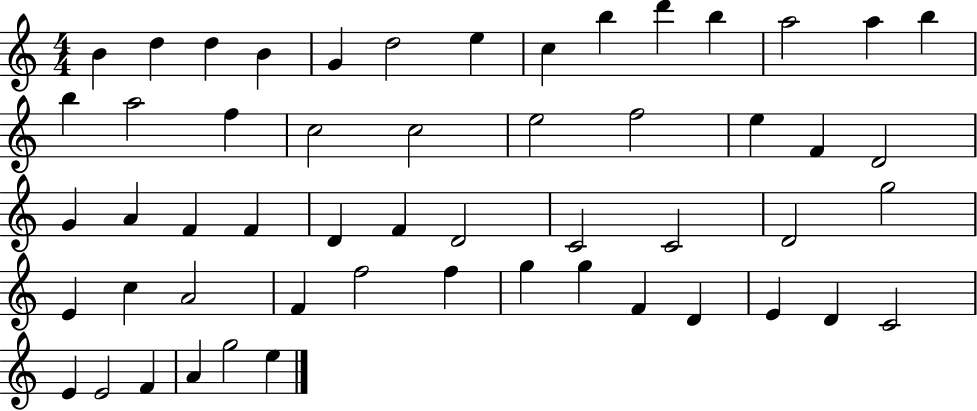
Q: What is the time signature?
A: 4/4